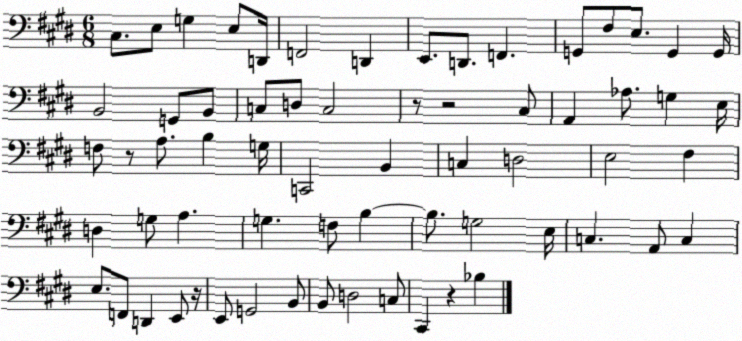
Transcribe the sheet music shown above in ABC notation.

X:1
T:
M:6/8
L:1/8
K:E clef=bass
C,3/2 E, =G,2 E, =D,,/2 | =F,,4 =D,,2 | E,,3/2 =D,,3/2 =F,,3 | =G,, F, E,3/2 =G,,2 =G,,/2 |
B,,4 =G,, B,, | =C, =D, =C,4 | z z4 C, | A,,2 _A,3/2 =G,2 E,/2 |
=F, z A,3/2 B,2 =G,/2 | =C,,4 B,,2 | =C,2 =D,4 | E,4 F,2 |
=D,2 =G, A,3 | =G,3 =F, B,2- | B,3/2 =G,4 E,/2 | =C,3 A,, =C,2 |
E,3/2 =F,, =D,,2 E,, z/2 | E,, =G,,4 B,, | B,, =D,4 =C, | C,,2 z2 _B,2 |]